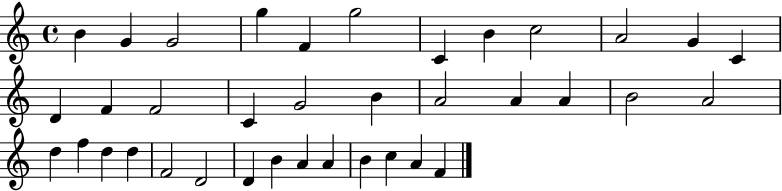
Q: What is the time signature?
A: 4/4